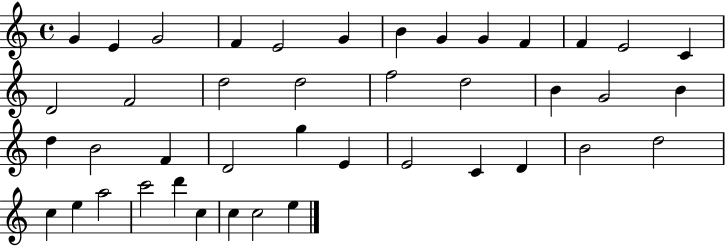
G4/q E4/q G4/h F4/q E4/h G4/q B4/q G4/q G4/q F4/q F4/q E4/h C4/q D4/h F4/h D5/h D5/h F5/h D5/h B4/q G4/h B4/q D5/q B4/h F4/q D4/h G5/q E4/q E4/h C4/q D4/q B4/h D5/h C5/q E5/q A5/h C6/h D6/q C5/q C5/q C5/h E5/q